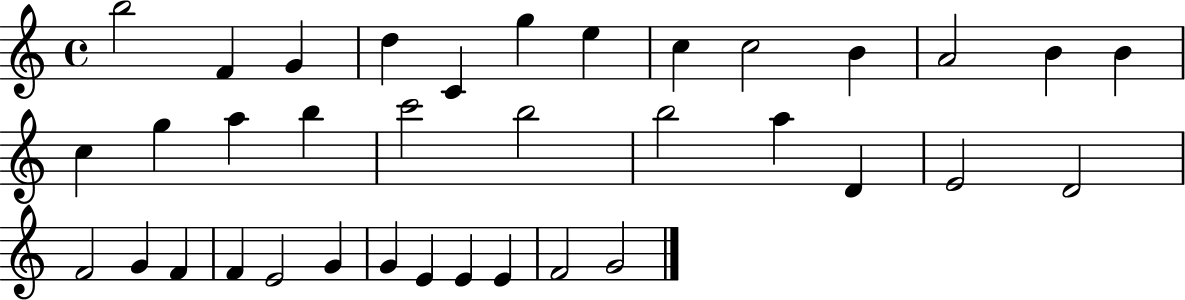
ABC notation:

X:1
T:
M:C
L:1/8
K:C
b4 F2 G2 | d2 C2 g2 e2 | c2 c4 B2 | A4 B2 B2 |
c2 g2 a2 b2 | c'4 b4 | b4 a2 D2 | E4 D4 |
F4 G2 F2 | F2 E4 G2 | G2 E2 E2 E2 | F4 G4 |]